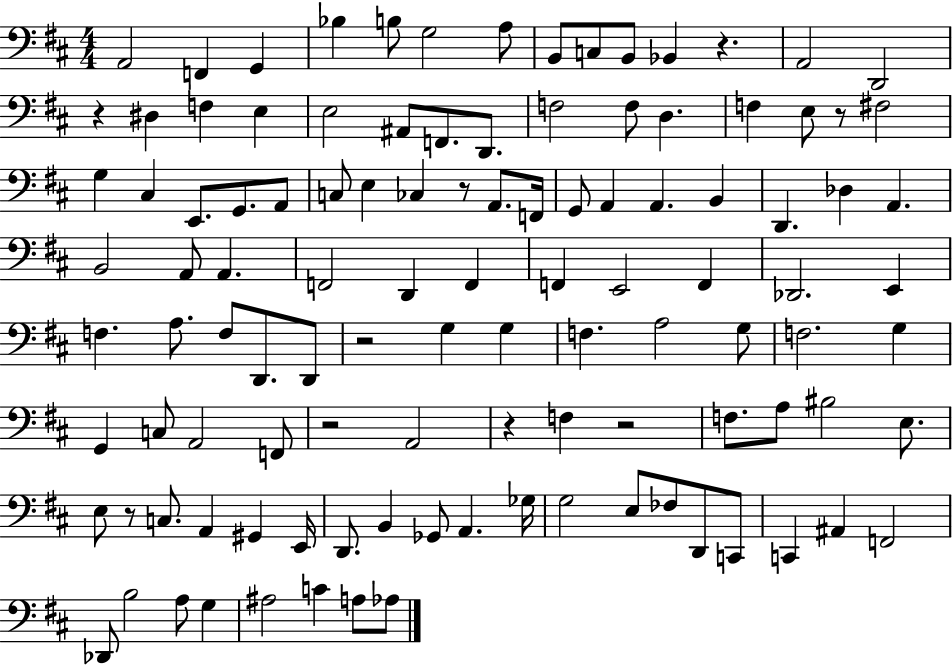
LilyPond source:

{
  \clef bass
  \numericTimeSignature
  \time 4/4
  \key d \major
  a,2 f,4 g,4 | bes4 b8 g2 a8 | b,8 c8 b,8 bes,4 r4. | a,2 d,2 | \break r4 dis4 f4 e4 | e2 ais,8 f,8. d,8. | f2 f8 d4. | f4 e8 r8 fis2 | \break g4 cis4 e,8. g,8. a,8 | c8 e4 ces4 r8 a,8. f,16 | g,8 a,4 a,4. b,4 | d,4. des4 a,4. | \break b,2 a,8 a,4. | f,2 d,4 f,4 | f,4 e,2 f,4 | des,2. e,4 | \break f4. a8. f8 d,8. d,8 | r2 g4 g4 | f4. a2 g8 | f2. g4 | \break g,4 c8 a,2 f,8 | r2 a,2 | r4 f4 r2 | f8. a8 bis2 e8. | \break e8 r8 c8. a,4 gis,4 e,16 | d,8. b,4 ges,8 a,4. ges16 | g2 e8 fes8 d,8 c,8 | c,4 ais,4 f,2 | \break des,8 b2 a8 g4 | ais2 c'4 a8 aes8 | \bar "|."
}